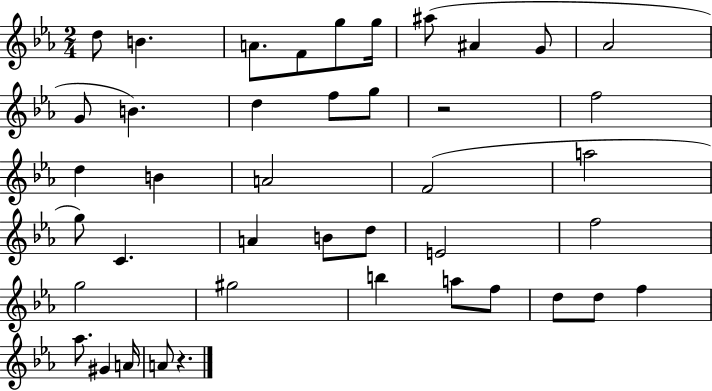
{
  \clef treble
  \numericTimeSignature
  \time 2/4
  \key ees \major
  d''8 b'4. | a'8. f'8 g''8 g''16 | ais''8( ais'4 g'8 | aes'2 | \break g'8 b'4.) | d''4 f''8 g''8 | r2 | f''2 | \break d''4 b'4 | a'2 | f'2( | a''2 | \break g''8) c'4. | a'4 b'8 d''8 | e'2 | f''2 | \break g''2 | gis''2 | b''4 a''8 f''8 | d''8 d''8 f''4 | \break aes''8. gis'4 a'16 | a'8 r4. | \bar "|."
}